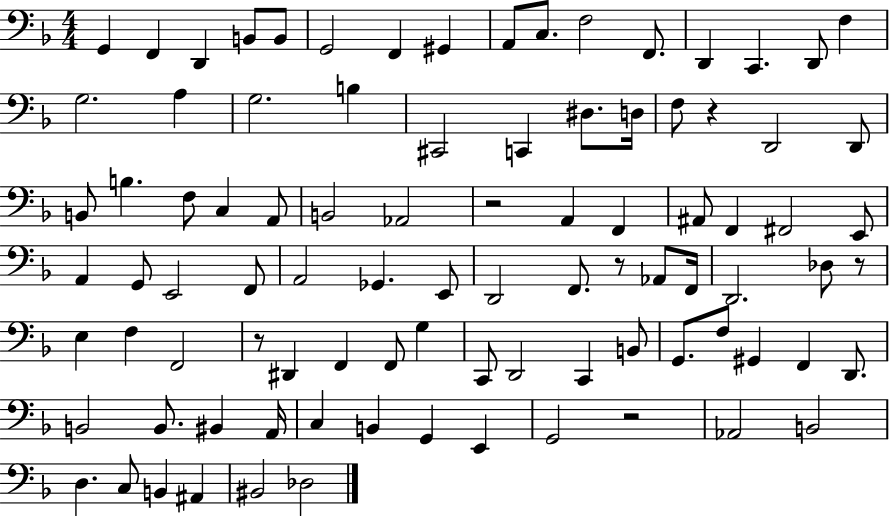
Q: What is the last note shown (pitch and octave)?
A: Db3